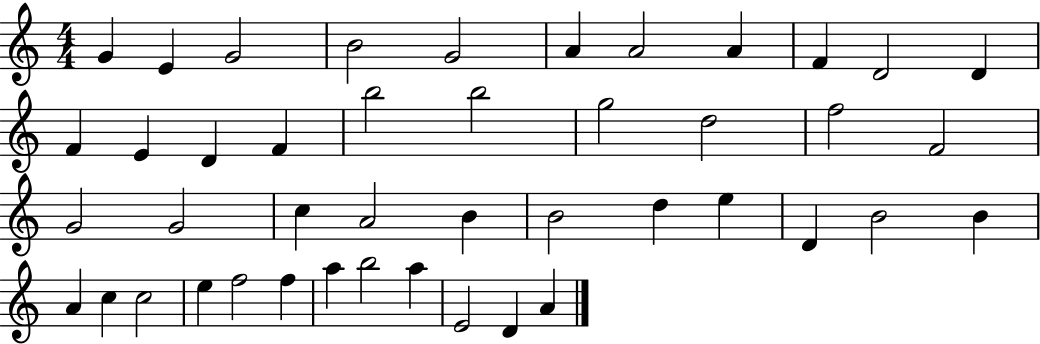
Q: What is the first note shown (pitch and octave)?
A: G4